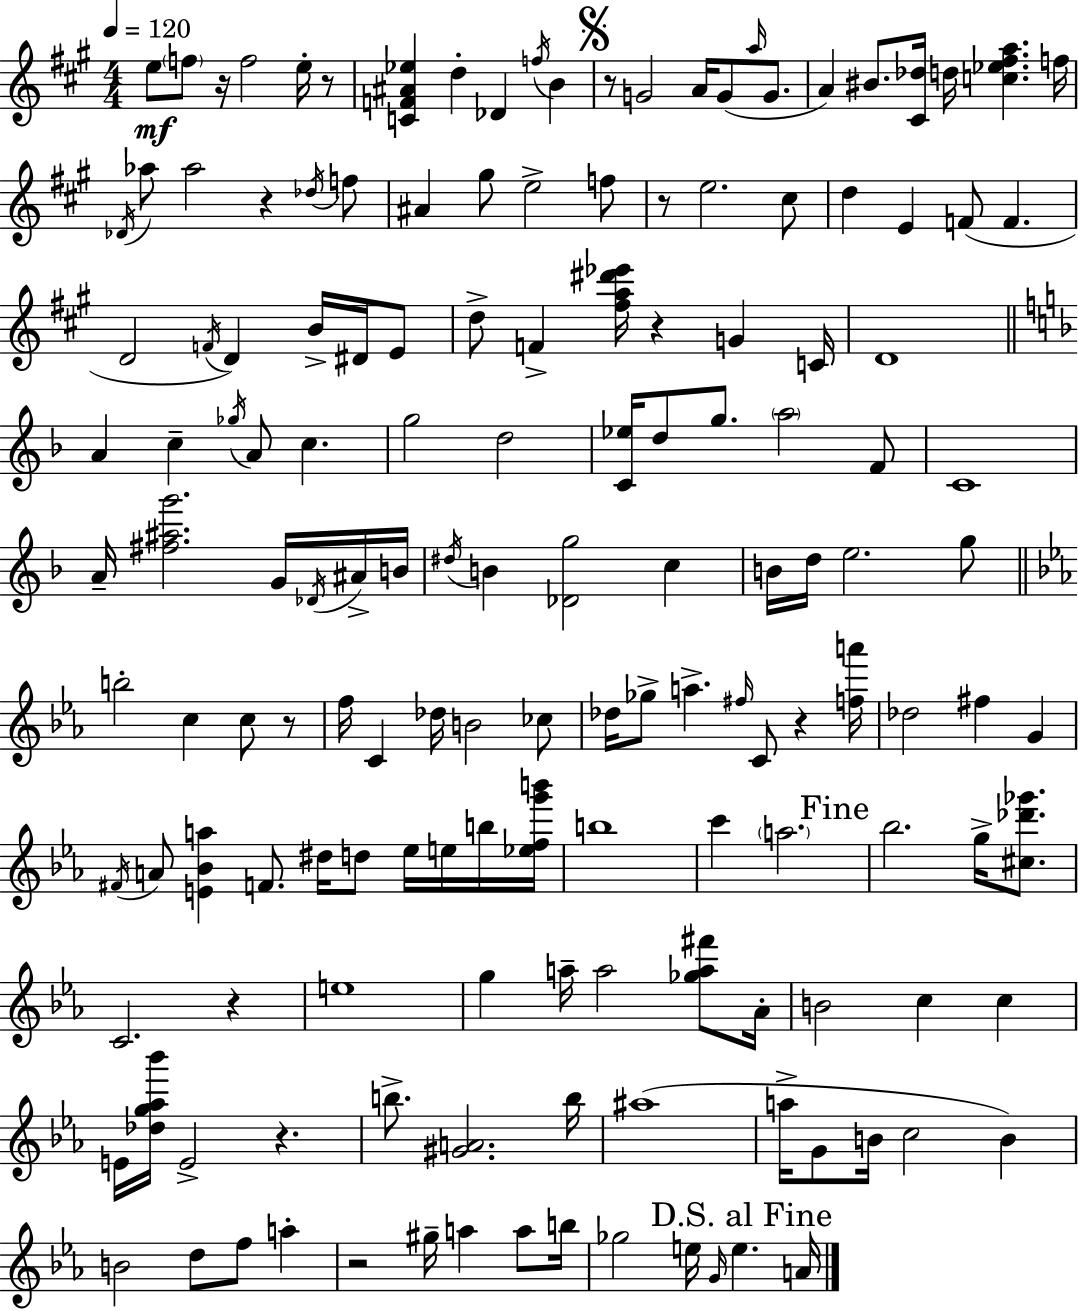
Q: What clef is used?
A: treble